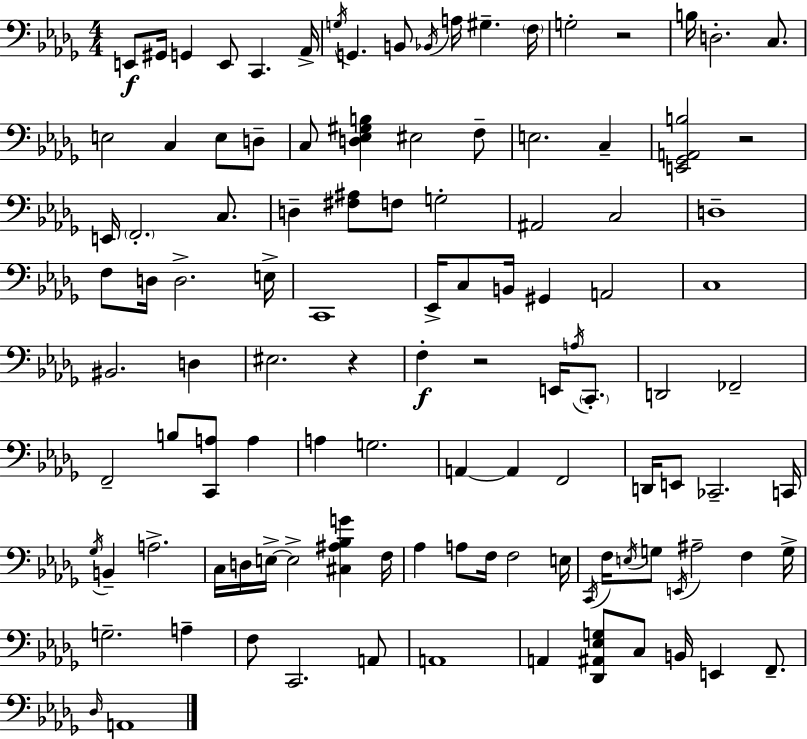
E2/e G#2/s G2/q E2/e C2/q. Ab2/s {G3/s} G2/q. B2/e {Bb2/s} A3/s G#3/q. F3/s G3/h R/h B3/s D3/h. C3/e. E3/h C3/q E3/e D3/e C3/e [D3,Eb3,G#3,B3]/q E#3/h F3/e E3/h. C3/q [E2,Gb2,A2,B3]/h R/h E2/s F2/h. C3/e. D3/q [F#3,A#3]/e F3/e G3/h A#2/h C3/h D3/w F3/e D3/s D3/h. E3/s C2/w Eb2/s C3/e B2/s G#2/q A2/h C3/w B#2/h. D3/q E#3/h. R/q F3/q R/h E2/s {A3/s} C2/e. D2/h Fb2/h F2/h B3/e [C2,A3]/e A3/q A3/q G3/h. A2/q A2/q F2/h D2/s E2/e Cb2/h. C2/s {Gb3/s} B2/q A3/h. C3/s D3/s E3/s E3/h [C#3,A#3,Bb3,G4]/q F3/s Ab3/q A3/e F3/s F3/h E3/s {C2/s} F3/s {E3/s} G3/e {E2/s} A#3/h F3/q G3/s G3/h. A3/q F3/e C2/h. A2/e A2/w A2/q [Db2,A#2,Eb3,G3]/e C3/e B2/s E2/q F2/e. {Db3/s} A2/w